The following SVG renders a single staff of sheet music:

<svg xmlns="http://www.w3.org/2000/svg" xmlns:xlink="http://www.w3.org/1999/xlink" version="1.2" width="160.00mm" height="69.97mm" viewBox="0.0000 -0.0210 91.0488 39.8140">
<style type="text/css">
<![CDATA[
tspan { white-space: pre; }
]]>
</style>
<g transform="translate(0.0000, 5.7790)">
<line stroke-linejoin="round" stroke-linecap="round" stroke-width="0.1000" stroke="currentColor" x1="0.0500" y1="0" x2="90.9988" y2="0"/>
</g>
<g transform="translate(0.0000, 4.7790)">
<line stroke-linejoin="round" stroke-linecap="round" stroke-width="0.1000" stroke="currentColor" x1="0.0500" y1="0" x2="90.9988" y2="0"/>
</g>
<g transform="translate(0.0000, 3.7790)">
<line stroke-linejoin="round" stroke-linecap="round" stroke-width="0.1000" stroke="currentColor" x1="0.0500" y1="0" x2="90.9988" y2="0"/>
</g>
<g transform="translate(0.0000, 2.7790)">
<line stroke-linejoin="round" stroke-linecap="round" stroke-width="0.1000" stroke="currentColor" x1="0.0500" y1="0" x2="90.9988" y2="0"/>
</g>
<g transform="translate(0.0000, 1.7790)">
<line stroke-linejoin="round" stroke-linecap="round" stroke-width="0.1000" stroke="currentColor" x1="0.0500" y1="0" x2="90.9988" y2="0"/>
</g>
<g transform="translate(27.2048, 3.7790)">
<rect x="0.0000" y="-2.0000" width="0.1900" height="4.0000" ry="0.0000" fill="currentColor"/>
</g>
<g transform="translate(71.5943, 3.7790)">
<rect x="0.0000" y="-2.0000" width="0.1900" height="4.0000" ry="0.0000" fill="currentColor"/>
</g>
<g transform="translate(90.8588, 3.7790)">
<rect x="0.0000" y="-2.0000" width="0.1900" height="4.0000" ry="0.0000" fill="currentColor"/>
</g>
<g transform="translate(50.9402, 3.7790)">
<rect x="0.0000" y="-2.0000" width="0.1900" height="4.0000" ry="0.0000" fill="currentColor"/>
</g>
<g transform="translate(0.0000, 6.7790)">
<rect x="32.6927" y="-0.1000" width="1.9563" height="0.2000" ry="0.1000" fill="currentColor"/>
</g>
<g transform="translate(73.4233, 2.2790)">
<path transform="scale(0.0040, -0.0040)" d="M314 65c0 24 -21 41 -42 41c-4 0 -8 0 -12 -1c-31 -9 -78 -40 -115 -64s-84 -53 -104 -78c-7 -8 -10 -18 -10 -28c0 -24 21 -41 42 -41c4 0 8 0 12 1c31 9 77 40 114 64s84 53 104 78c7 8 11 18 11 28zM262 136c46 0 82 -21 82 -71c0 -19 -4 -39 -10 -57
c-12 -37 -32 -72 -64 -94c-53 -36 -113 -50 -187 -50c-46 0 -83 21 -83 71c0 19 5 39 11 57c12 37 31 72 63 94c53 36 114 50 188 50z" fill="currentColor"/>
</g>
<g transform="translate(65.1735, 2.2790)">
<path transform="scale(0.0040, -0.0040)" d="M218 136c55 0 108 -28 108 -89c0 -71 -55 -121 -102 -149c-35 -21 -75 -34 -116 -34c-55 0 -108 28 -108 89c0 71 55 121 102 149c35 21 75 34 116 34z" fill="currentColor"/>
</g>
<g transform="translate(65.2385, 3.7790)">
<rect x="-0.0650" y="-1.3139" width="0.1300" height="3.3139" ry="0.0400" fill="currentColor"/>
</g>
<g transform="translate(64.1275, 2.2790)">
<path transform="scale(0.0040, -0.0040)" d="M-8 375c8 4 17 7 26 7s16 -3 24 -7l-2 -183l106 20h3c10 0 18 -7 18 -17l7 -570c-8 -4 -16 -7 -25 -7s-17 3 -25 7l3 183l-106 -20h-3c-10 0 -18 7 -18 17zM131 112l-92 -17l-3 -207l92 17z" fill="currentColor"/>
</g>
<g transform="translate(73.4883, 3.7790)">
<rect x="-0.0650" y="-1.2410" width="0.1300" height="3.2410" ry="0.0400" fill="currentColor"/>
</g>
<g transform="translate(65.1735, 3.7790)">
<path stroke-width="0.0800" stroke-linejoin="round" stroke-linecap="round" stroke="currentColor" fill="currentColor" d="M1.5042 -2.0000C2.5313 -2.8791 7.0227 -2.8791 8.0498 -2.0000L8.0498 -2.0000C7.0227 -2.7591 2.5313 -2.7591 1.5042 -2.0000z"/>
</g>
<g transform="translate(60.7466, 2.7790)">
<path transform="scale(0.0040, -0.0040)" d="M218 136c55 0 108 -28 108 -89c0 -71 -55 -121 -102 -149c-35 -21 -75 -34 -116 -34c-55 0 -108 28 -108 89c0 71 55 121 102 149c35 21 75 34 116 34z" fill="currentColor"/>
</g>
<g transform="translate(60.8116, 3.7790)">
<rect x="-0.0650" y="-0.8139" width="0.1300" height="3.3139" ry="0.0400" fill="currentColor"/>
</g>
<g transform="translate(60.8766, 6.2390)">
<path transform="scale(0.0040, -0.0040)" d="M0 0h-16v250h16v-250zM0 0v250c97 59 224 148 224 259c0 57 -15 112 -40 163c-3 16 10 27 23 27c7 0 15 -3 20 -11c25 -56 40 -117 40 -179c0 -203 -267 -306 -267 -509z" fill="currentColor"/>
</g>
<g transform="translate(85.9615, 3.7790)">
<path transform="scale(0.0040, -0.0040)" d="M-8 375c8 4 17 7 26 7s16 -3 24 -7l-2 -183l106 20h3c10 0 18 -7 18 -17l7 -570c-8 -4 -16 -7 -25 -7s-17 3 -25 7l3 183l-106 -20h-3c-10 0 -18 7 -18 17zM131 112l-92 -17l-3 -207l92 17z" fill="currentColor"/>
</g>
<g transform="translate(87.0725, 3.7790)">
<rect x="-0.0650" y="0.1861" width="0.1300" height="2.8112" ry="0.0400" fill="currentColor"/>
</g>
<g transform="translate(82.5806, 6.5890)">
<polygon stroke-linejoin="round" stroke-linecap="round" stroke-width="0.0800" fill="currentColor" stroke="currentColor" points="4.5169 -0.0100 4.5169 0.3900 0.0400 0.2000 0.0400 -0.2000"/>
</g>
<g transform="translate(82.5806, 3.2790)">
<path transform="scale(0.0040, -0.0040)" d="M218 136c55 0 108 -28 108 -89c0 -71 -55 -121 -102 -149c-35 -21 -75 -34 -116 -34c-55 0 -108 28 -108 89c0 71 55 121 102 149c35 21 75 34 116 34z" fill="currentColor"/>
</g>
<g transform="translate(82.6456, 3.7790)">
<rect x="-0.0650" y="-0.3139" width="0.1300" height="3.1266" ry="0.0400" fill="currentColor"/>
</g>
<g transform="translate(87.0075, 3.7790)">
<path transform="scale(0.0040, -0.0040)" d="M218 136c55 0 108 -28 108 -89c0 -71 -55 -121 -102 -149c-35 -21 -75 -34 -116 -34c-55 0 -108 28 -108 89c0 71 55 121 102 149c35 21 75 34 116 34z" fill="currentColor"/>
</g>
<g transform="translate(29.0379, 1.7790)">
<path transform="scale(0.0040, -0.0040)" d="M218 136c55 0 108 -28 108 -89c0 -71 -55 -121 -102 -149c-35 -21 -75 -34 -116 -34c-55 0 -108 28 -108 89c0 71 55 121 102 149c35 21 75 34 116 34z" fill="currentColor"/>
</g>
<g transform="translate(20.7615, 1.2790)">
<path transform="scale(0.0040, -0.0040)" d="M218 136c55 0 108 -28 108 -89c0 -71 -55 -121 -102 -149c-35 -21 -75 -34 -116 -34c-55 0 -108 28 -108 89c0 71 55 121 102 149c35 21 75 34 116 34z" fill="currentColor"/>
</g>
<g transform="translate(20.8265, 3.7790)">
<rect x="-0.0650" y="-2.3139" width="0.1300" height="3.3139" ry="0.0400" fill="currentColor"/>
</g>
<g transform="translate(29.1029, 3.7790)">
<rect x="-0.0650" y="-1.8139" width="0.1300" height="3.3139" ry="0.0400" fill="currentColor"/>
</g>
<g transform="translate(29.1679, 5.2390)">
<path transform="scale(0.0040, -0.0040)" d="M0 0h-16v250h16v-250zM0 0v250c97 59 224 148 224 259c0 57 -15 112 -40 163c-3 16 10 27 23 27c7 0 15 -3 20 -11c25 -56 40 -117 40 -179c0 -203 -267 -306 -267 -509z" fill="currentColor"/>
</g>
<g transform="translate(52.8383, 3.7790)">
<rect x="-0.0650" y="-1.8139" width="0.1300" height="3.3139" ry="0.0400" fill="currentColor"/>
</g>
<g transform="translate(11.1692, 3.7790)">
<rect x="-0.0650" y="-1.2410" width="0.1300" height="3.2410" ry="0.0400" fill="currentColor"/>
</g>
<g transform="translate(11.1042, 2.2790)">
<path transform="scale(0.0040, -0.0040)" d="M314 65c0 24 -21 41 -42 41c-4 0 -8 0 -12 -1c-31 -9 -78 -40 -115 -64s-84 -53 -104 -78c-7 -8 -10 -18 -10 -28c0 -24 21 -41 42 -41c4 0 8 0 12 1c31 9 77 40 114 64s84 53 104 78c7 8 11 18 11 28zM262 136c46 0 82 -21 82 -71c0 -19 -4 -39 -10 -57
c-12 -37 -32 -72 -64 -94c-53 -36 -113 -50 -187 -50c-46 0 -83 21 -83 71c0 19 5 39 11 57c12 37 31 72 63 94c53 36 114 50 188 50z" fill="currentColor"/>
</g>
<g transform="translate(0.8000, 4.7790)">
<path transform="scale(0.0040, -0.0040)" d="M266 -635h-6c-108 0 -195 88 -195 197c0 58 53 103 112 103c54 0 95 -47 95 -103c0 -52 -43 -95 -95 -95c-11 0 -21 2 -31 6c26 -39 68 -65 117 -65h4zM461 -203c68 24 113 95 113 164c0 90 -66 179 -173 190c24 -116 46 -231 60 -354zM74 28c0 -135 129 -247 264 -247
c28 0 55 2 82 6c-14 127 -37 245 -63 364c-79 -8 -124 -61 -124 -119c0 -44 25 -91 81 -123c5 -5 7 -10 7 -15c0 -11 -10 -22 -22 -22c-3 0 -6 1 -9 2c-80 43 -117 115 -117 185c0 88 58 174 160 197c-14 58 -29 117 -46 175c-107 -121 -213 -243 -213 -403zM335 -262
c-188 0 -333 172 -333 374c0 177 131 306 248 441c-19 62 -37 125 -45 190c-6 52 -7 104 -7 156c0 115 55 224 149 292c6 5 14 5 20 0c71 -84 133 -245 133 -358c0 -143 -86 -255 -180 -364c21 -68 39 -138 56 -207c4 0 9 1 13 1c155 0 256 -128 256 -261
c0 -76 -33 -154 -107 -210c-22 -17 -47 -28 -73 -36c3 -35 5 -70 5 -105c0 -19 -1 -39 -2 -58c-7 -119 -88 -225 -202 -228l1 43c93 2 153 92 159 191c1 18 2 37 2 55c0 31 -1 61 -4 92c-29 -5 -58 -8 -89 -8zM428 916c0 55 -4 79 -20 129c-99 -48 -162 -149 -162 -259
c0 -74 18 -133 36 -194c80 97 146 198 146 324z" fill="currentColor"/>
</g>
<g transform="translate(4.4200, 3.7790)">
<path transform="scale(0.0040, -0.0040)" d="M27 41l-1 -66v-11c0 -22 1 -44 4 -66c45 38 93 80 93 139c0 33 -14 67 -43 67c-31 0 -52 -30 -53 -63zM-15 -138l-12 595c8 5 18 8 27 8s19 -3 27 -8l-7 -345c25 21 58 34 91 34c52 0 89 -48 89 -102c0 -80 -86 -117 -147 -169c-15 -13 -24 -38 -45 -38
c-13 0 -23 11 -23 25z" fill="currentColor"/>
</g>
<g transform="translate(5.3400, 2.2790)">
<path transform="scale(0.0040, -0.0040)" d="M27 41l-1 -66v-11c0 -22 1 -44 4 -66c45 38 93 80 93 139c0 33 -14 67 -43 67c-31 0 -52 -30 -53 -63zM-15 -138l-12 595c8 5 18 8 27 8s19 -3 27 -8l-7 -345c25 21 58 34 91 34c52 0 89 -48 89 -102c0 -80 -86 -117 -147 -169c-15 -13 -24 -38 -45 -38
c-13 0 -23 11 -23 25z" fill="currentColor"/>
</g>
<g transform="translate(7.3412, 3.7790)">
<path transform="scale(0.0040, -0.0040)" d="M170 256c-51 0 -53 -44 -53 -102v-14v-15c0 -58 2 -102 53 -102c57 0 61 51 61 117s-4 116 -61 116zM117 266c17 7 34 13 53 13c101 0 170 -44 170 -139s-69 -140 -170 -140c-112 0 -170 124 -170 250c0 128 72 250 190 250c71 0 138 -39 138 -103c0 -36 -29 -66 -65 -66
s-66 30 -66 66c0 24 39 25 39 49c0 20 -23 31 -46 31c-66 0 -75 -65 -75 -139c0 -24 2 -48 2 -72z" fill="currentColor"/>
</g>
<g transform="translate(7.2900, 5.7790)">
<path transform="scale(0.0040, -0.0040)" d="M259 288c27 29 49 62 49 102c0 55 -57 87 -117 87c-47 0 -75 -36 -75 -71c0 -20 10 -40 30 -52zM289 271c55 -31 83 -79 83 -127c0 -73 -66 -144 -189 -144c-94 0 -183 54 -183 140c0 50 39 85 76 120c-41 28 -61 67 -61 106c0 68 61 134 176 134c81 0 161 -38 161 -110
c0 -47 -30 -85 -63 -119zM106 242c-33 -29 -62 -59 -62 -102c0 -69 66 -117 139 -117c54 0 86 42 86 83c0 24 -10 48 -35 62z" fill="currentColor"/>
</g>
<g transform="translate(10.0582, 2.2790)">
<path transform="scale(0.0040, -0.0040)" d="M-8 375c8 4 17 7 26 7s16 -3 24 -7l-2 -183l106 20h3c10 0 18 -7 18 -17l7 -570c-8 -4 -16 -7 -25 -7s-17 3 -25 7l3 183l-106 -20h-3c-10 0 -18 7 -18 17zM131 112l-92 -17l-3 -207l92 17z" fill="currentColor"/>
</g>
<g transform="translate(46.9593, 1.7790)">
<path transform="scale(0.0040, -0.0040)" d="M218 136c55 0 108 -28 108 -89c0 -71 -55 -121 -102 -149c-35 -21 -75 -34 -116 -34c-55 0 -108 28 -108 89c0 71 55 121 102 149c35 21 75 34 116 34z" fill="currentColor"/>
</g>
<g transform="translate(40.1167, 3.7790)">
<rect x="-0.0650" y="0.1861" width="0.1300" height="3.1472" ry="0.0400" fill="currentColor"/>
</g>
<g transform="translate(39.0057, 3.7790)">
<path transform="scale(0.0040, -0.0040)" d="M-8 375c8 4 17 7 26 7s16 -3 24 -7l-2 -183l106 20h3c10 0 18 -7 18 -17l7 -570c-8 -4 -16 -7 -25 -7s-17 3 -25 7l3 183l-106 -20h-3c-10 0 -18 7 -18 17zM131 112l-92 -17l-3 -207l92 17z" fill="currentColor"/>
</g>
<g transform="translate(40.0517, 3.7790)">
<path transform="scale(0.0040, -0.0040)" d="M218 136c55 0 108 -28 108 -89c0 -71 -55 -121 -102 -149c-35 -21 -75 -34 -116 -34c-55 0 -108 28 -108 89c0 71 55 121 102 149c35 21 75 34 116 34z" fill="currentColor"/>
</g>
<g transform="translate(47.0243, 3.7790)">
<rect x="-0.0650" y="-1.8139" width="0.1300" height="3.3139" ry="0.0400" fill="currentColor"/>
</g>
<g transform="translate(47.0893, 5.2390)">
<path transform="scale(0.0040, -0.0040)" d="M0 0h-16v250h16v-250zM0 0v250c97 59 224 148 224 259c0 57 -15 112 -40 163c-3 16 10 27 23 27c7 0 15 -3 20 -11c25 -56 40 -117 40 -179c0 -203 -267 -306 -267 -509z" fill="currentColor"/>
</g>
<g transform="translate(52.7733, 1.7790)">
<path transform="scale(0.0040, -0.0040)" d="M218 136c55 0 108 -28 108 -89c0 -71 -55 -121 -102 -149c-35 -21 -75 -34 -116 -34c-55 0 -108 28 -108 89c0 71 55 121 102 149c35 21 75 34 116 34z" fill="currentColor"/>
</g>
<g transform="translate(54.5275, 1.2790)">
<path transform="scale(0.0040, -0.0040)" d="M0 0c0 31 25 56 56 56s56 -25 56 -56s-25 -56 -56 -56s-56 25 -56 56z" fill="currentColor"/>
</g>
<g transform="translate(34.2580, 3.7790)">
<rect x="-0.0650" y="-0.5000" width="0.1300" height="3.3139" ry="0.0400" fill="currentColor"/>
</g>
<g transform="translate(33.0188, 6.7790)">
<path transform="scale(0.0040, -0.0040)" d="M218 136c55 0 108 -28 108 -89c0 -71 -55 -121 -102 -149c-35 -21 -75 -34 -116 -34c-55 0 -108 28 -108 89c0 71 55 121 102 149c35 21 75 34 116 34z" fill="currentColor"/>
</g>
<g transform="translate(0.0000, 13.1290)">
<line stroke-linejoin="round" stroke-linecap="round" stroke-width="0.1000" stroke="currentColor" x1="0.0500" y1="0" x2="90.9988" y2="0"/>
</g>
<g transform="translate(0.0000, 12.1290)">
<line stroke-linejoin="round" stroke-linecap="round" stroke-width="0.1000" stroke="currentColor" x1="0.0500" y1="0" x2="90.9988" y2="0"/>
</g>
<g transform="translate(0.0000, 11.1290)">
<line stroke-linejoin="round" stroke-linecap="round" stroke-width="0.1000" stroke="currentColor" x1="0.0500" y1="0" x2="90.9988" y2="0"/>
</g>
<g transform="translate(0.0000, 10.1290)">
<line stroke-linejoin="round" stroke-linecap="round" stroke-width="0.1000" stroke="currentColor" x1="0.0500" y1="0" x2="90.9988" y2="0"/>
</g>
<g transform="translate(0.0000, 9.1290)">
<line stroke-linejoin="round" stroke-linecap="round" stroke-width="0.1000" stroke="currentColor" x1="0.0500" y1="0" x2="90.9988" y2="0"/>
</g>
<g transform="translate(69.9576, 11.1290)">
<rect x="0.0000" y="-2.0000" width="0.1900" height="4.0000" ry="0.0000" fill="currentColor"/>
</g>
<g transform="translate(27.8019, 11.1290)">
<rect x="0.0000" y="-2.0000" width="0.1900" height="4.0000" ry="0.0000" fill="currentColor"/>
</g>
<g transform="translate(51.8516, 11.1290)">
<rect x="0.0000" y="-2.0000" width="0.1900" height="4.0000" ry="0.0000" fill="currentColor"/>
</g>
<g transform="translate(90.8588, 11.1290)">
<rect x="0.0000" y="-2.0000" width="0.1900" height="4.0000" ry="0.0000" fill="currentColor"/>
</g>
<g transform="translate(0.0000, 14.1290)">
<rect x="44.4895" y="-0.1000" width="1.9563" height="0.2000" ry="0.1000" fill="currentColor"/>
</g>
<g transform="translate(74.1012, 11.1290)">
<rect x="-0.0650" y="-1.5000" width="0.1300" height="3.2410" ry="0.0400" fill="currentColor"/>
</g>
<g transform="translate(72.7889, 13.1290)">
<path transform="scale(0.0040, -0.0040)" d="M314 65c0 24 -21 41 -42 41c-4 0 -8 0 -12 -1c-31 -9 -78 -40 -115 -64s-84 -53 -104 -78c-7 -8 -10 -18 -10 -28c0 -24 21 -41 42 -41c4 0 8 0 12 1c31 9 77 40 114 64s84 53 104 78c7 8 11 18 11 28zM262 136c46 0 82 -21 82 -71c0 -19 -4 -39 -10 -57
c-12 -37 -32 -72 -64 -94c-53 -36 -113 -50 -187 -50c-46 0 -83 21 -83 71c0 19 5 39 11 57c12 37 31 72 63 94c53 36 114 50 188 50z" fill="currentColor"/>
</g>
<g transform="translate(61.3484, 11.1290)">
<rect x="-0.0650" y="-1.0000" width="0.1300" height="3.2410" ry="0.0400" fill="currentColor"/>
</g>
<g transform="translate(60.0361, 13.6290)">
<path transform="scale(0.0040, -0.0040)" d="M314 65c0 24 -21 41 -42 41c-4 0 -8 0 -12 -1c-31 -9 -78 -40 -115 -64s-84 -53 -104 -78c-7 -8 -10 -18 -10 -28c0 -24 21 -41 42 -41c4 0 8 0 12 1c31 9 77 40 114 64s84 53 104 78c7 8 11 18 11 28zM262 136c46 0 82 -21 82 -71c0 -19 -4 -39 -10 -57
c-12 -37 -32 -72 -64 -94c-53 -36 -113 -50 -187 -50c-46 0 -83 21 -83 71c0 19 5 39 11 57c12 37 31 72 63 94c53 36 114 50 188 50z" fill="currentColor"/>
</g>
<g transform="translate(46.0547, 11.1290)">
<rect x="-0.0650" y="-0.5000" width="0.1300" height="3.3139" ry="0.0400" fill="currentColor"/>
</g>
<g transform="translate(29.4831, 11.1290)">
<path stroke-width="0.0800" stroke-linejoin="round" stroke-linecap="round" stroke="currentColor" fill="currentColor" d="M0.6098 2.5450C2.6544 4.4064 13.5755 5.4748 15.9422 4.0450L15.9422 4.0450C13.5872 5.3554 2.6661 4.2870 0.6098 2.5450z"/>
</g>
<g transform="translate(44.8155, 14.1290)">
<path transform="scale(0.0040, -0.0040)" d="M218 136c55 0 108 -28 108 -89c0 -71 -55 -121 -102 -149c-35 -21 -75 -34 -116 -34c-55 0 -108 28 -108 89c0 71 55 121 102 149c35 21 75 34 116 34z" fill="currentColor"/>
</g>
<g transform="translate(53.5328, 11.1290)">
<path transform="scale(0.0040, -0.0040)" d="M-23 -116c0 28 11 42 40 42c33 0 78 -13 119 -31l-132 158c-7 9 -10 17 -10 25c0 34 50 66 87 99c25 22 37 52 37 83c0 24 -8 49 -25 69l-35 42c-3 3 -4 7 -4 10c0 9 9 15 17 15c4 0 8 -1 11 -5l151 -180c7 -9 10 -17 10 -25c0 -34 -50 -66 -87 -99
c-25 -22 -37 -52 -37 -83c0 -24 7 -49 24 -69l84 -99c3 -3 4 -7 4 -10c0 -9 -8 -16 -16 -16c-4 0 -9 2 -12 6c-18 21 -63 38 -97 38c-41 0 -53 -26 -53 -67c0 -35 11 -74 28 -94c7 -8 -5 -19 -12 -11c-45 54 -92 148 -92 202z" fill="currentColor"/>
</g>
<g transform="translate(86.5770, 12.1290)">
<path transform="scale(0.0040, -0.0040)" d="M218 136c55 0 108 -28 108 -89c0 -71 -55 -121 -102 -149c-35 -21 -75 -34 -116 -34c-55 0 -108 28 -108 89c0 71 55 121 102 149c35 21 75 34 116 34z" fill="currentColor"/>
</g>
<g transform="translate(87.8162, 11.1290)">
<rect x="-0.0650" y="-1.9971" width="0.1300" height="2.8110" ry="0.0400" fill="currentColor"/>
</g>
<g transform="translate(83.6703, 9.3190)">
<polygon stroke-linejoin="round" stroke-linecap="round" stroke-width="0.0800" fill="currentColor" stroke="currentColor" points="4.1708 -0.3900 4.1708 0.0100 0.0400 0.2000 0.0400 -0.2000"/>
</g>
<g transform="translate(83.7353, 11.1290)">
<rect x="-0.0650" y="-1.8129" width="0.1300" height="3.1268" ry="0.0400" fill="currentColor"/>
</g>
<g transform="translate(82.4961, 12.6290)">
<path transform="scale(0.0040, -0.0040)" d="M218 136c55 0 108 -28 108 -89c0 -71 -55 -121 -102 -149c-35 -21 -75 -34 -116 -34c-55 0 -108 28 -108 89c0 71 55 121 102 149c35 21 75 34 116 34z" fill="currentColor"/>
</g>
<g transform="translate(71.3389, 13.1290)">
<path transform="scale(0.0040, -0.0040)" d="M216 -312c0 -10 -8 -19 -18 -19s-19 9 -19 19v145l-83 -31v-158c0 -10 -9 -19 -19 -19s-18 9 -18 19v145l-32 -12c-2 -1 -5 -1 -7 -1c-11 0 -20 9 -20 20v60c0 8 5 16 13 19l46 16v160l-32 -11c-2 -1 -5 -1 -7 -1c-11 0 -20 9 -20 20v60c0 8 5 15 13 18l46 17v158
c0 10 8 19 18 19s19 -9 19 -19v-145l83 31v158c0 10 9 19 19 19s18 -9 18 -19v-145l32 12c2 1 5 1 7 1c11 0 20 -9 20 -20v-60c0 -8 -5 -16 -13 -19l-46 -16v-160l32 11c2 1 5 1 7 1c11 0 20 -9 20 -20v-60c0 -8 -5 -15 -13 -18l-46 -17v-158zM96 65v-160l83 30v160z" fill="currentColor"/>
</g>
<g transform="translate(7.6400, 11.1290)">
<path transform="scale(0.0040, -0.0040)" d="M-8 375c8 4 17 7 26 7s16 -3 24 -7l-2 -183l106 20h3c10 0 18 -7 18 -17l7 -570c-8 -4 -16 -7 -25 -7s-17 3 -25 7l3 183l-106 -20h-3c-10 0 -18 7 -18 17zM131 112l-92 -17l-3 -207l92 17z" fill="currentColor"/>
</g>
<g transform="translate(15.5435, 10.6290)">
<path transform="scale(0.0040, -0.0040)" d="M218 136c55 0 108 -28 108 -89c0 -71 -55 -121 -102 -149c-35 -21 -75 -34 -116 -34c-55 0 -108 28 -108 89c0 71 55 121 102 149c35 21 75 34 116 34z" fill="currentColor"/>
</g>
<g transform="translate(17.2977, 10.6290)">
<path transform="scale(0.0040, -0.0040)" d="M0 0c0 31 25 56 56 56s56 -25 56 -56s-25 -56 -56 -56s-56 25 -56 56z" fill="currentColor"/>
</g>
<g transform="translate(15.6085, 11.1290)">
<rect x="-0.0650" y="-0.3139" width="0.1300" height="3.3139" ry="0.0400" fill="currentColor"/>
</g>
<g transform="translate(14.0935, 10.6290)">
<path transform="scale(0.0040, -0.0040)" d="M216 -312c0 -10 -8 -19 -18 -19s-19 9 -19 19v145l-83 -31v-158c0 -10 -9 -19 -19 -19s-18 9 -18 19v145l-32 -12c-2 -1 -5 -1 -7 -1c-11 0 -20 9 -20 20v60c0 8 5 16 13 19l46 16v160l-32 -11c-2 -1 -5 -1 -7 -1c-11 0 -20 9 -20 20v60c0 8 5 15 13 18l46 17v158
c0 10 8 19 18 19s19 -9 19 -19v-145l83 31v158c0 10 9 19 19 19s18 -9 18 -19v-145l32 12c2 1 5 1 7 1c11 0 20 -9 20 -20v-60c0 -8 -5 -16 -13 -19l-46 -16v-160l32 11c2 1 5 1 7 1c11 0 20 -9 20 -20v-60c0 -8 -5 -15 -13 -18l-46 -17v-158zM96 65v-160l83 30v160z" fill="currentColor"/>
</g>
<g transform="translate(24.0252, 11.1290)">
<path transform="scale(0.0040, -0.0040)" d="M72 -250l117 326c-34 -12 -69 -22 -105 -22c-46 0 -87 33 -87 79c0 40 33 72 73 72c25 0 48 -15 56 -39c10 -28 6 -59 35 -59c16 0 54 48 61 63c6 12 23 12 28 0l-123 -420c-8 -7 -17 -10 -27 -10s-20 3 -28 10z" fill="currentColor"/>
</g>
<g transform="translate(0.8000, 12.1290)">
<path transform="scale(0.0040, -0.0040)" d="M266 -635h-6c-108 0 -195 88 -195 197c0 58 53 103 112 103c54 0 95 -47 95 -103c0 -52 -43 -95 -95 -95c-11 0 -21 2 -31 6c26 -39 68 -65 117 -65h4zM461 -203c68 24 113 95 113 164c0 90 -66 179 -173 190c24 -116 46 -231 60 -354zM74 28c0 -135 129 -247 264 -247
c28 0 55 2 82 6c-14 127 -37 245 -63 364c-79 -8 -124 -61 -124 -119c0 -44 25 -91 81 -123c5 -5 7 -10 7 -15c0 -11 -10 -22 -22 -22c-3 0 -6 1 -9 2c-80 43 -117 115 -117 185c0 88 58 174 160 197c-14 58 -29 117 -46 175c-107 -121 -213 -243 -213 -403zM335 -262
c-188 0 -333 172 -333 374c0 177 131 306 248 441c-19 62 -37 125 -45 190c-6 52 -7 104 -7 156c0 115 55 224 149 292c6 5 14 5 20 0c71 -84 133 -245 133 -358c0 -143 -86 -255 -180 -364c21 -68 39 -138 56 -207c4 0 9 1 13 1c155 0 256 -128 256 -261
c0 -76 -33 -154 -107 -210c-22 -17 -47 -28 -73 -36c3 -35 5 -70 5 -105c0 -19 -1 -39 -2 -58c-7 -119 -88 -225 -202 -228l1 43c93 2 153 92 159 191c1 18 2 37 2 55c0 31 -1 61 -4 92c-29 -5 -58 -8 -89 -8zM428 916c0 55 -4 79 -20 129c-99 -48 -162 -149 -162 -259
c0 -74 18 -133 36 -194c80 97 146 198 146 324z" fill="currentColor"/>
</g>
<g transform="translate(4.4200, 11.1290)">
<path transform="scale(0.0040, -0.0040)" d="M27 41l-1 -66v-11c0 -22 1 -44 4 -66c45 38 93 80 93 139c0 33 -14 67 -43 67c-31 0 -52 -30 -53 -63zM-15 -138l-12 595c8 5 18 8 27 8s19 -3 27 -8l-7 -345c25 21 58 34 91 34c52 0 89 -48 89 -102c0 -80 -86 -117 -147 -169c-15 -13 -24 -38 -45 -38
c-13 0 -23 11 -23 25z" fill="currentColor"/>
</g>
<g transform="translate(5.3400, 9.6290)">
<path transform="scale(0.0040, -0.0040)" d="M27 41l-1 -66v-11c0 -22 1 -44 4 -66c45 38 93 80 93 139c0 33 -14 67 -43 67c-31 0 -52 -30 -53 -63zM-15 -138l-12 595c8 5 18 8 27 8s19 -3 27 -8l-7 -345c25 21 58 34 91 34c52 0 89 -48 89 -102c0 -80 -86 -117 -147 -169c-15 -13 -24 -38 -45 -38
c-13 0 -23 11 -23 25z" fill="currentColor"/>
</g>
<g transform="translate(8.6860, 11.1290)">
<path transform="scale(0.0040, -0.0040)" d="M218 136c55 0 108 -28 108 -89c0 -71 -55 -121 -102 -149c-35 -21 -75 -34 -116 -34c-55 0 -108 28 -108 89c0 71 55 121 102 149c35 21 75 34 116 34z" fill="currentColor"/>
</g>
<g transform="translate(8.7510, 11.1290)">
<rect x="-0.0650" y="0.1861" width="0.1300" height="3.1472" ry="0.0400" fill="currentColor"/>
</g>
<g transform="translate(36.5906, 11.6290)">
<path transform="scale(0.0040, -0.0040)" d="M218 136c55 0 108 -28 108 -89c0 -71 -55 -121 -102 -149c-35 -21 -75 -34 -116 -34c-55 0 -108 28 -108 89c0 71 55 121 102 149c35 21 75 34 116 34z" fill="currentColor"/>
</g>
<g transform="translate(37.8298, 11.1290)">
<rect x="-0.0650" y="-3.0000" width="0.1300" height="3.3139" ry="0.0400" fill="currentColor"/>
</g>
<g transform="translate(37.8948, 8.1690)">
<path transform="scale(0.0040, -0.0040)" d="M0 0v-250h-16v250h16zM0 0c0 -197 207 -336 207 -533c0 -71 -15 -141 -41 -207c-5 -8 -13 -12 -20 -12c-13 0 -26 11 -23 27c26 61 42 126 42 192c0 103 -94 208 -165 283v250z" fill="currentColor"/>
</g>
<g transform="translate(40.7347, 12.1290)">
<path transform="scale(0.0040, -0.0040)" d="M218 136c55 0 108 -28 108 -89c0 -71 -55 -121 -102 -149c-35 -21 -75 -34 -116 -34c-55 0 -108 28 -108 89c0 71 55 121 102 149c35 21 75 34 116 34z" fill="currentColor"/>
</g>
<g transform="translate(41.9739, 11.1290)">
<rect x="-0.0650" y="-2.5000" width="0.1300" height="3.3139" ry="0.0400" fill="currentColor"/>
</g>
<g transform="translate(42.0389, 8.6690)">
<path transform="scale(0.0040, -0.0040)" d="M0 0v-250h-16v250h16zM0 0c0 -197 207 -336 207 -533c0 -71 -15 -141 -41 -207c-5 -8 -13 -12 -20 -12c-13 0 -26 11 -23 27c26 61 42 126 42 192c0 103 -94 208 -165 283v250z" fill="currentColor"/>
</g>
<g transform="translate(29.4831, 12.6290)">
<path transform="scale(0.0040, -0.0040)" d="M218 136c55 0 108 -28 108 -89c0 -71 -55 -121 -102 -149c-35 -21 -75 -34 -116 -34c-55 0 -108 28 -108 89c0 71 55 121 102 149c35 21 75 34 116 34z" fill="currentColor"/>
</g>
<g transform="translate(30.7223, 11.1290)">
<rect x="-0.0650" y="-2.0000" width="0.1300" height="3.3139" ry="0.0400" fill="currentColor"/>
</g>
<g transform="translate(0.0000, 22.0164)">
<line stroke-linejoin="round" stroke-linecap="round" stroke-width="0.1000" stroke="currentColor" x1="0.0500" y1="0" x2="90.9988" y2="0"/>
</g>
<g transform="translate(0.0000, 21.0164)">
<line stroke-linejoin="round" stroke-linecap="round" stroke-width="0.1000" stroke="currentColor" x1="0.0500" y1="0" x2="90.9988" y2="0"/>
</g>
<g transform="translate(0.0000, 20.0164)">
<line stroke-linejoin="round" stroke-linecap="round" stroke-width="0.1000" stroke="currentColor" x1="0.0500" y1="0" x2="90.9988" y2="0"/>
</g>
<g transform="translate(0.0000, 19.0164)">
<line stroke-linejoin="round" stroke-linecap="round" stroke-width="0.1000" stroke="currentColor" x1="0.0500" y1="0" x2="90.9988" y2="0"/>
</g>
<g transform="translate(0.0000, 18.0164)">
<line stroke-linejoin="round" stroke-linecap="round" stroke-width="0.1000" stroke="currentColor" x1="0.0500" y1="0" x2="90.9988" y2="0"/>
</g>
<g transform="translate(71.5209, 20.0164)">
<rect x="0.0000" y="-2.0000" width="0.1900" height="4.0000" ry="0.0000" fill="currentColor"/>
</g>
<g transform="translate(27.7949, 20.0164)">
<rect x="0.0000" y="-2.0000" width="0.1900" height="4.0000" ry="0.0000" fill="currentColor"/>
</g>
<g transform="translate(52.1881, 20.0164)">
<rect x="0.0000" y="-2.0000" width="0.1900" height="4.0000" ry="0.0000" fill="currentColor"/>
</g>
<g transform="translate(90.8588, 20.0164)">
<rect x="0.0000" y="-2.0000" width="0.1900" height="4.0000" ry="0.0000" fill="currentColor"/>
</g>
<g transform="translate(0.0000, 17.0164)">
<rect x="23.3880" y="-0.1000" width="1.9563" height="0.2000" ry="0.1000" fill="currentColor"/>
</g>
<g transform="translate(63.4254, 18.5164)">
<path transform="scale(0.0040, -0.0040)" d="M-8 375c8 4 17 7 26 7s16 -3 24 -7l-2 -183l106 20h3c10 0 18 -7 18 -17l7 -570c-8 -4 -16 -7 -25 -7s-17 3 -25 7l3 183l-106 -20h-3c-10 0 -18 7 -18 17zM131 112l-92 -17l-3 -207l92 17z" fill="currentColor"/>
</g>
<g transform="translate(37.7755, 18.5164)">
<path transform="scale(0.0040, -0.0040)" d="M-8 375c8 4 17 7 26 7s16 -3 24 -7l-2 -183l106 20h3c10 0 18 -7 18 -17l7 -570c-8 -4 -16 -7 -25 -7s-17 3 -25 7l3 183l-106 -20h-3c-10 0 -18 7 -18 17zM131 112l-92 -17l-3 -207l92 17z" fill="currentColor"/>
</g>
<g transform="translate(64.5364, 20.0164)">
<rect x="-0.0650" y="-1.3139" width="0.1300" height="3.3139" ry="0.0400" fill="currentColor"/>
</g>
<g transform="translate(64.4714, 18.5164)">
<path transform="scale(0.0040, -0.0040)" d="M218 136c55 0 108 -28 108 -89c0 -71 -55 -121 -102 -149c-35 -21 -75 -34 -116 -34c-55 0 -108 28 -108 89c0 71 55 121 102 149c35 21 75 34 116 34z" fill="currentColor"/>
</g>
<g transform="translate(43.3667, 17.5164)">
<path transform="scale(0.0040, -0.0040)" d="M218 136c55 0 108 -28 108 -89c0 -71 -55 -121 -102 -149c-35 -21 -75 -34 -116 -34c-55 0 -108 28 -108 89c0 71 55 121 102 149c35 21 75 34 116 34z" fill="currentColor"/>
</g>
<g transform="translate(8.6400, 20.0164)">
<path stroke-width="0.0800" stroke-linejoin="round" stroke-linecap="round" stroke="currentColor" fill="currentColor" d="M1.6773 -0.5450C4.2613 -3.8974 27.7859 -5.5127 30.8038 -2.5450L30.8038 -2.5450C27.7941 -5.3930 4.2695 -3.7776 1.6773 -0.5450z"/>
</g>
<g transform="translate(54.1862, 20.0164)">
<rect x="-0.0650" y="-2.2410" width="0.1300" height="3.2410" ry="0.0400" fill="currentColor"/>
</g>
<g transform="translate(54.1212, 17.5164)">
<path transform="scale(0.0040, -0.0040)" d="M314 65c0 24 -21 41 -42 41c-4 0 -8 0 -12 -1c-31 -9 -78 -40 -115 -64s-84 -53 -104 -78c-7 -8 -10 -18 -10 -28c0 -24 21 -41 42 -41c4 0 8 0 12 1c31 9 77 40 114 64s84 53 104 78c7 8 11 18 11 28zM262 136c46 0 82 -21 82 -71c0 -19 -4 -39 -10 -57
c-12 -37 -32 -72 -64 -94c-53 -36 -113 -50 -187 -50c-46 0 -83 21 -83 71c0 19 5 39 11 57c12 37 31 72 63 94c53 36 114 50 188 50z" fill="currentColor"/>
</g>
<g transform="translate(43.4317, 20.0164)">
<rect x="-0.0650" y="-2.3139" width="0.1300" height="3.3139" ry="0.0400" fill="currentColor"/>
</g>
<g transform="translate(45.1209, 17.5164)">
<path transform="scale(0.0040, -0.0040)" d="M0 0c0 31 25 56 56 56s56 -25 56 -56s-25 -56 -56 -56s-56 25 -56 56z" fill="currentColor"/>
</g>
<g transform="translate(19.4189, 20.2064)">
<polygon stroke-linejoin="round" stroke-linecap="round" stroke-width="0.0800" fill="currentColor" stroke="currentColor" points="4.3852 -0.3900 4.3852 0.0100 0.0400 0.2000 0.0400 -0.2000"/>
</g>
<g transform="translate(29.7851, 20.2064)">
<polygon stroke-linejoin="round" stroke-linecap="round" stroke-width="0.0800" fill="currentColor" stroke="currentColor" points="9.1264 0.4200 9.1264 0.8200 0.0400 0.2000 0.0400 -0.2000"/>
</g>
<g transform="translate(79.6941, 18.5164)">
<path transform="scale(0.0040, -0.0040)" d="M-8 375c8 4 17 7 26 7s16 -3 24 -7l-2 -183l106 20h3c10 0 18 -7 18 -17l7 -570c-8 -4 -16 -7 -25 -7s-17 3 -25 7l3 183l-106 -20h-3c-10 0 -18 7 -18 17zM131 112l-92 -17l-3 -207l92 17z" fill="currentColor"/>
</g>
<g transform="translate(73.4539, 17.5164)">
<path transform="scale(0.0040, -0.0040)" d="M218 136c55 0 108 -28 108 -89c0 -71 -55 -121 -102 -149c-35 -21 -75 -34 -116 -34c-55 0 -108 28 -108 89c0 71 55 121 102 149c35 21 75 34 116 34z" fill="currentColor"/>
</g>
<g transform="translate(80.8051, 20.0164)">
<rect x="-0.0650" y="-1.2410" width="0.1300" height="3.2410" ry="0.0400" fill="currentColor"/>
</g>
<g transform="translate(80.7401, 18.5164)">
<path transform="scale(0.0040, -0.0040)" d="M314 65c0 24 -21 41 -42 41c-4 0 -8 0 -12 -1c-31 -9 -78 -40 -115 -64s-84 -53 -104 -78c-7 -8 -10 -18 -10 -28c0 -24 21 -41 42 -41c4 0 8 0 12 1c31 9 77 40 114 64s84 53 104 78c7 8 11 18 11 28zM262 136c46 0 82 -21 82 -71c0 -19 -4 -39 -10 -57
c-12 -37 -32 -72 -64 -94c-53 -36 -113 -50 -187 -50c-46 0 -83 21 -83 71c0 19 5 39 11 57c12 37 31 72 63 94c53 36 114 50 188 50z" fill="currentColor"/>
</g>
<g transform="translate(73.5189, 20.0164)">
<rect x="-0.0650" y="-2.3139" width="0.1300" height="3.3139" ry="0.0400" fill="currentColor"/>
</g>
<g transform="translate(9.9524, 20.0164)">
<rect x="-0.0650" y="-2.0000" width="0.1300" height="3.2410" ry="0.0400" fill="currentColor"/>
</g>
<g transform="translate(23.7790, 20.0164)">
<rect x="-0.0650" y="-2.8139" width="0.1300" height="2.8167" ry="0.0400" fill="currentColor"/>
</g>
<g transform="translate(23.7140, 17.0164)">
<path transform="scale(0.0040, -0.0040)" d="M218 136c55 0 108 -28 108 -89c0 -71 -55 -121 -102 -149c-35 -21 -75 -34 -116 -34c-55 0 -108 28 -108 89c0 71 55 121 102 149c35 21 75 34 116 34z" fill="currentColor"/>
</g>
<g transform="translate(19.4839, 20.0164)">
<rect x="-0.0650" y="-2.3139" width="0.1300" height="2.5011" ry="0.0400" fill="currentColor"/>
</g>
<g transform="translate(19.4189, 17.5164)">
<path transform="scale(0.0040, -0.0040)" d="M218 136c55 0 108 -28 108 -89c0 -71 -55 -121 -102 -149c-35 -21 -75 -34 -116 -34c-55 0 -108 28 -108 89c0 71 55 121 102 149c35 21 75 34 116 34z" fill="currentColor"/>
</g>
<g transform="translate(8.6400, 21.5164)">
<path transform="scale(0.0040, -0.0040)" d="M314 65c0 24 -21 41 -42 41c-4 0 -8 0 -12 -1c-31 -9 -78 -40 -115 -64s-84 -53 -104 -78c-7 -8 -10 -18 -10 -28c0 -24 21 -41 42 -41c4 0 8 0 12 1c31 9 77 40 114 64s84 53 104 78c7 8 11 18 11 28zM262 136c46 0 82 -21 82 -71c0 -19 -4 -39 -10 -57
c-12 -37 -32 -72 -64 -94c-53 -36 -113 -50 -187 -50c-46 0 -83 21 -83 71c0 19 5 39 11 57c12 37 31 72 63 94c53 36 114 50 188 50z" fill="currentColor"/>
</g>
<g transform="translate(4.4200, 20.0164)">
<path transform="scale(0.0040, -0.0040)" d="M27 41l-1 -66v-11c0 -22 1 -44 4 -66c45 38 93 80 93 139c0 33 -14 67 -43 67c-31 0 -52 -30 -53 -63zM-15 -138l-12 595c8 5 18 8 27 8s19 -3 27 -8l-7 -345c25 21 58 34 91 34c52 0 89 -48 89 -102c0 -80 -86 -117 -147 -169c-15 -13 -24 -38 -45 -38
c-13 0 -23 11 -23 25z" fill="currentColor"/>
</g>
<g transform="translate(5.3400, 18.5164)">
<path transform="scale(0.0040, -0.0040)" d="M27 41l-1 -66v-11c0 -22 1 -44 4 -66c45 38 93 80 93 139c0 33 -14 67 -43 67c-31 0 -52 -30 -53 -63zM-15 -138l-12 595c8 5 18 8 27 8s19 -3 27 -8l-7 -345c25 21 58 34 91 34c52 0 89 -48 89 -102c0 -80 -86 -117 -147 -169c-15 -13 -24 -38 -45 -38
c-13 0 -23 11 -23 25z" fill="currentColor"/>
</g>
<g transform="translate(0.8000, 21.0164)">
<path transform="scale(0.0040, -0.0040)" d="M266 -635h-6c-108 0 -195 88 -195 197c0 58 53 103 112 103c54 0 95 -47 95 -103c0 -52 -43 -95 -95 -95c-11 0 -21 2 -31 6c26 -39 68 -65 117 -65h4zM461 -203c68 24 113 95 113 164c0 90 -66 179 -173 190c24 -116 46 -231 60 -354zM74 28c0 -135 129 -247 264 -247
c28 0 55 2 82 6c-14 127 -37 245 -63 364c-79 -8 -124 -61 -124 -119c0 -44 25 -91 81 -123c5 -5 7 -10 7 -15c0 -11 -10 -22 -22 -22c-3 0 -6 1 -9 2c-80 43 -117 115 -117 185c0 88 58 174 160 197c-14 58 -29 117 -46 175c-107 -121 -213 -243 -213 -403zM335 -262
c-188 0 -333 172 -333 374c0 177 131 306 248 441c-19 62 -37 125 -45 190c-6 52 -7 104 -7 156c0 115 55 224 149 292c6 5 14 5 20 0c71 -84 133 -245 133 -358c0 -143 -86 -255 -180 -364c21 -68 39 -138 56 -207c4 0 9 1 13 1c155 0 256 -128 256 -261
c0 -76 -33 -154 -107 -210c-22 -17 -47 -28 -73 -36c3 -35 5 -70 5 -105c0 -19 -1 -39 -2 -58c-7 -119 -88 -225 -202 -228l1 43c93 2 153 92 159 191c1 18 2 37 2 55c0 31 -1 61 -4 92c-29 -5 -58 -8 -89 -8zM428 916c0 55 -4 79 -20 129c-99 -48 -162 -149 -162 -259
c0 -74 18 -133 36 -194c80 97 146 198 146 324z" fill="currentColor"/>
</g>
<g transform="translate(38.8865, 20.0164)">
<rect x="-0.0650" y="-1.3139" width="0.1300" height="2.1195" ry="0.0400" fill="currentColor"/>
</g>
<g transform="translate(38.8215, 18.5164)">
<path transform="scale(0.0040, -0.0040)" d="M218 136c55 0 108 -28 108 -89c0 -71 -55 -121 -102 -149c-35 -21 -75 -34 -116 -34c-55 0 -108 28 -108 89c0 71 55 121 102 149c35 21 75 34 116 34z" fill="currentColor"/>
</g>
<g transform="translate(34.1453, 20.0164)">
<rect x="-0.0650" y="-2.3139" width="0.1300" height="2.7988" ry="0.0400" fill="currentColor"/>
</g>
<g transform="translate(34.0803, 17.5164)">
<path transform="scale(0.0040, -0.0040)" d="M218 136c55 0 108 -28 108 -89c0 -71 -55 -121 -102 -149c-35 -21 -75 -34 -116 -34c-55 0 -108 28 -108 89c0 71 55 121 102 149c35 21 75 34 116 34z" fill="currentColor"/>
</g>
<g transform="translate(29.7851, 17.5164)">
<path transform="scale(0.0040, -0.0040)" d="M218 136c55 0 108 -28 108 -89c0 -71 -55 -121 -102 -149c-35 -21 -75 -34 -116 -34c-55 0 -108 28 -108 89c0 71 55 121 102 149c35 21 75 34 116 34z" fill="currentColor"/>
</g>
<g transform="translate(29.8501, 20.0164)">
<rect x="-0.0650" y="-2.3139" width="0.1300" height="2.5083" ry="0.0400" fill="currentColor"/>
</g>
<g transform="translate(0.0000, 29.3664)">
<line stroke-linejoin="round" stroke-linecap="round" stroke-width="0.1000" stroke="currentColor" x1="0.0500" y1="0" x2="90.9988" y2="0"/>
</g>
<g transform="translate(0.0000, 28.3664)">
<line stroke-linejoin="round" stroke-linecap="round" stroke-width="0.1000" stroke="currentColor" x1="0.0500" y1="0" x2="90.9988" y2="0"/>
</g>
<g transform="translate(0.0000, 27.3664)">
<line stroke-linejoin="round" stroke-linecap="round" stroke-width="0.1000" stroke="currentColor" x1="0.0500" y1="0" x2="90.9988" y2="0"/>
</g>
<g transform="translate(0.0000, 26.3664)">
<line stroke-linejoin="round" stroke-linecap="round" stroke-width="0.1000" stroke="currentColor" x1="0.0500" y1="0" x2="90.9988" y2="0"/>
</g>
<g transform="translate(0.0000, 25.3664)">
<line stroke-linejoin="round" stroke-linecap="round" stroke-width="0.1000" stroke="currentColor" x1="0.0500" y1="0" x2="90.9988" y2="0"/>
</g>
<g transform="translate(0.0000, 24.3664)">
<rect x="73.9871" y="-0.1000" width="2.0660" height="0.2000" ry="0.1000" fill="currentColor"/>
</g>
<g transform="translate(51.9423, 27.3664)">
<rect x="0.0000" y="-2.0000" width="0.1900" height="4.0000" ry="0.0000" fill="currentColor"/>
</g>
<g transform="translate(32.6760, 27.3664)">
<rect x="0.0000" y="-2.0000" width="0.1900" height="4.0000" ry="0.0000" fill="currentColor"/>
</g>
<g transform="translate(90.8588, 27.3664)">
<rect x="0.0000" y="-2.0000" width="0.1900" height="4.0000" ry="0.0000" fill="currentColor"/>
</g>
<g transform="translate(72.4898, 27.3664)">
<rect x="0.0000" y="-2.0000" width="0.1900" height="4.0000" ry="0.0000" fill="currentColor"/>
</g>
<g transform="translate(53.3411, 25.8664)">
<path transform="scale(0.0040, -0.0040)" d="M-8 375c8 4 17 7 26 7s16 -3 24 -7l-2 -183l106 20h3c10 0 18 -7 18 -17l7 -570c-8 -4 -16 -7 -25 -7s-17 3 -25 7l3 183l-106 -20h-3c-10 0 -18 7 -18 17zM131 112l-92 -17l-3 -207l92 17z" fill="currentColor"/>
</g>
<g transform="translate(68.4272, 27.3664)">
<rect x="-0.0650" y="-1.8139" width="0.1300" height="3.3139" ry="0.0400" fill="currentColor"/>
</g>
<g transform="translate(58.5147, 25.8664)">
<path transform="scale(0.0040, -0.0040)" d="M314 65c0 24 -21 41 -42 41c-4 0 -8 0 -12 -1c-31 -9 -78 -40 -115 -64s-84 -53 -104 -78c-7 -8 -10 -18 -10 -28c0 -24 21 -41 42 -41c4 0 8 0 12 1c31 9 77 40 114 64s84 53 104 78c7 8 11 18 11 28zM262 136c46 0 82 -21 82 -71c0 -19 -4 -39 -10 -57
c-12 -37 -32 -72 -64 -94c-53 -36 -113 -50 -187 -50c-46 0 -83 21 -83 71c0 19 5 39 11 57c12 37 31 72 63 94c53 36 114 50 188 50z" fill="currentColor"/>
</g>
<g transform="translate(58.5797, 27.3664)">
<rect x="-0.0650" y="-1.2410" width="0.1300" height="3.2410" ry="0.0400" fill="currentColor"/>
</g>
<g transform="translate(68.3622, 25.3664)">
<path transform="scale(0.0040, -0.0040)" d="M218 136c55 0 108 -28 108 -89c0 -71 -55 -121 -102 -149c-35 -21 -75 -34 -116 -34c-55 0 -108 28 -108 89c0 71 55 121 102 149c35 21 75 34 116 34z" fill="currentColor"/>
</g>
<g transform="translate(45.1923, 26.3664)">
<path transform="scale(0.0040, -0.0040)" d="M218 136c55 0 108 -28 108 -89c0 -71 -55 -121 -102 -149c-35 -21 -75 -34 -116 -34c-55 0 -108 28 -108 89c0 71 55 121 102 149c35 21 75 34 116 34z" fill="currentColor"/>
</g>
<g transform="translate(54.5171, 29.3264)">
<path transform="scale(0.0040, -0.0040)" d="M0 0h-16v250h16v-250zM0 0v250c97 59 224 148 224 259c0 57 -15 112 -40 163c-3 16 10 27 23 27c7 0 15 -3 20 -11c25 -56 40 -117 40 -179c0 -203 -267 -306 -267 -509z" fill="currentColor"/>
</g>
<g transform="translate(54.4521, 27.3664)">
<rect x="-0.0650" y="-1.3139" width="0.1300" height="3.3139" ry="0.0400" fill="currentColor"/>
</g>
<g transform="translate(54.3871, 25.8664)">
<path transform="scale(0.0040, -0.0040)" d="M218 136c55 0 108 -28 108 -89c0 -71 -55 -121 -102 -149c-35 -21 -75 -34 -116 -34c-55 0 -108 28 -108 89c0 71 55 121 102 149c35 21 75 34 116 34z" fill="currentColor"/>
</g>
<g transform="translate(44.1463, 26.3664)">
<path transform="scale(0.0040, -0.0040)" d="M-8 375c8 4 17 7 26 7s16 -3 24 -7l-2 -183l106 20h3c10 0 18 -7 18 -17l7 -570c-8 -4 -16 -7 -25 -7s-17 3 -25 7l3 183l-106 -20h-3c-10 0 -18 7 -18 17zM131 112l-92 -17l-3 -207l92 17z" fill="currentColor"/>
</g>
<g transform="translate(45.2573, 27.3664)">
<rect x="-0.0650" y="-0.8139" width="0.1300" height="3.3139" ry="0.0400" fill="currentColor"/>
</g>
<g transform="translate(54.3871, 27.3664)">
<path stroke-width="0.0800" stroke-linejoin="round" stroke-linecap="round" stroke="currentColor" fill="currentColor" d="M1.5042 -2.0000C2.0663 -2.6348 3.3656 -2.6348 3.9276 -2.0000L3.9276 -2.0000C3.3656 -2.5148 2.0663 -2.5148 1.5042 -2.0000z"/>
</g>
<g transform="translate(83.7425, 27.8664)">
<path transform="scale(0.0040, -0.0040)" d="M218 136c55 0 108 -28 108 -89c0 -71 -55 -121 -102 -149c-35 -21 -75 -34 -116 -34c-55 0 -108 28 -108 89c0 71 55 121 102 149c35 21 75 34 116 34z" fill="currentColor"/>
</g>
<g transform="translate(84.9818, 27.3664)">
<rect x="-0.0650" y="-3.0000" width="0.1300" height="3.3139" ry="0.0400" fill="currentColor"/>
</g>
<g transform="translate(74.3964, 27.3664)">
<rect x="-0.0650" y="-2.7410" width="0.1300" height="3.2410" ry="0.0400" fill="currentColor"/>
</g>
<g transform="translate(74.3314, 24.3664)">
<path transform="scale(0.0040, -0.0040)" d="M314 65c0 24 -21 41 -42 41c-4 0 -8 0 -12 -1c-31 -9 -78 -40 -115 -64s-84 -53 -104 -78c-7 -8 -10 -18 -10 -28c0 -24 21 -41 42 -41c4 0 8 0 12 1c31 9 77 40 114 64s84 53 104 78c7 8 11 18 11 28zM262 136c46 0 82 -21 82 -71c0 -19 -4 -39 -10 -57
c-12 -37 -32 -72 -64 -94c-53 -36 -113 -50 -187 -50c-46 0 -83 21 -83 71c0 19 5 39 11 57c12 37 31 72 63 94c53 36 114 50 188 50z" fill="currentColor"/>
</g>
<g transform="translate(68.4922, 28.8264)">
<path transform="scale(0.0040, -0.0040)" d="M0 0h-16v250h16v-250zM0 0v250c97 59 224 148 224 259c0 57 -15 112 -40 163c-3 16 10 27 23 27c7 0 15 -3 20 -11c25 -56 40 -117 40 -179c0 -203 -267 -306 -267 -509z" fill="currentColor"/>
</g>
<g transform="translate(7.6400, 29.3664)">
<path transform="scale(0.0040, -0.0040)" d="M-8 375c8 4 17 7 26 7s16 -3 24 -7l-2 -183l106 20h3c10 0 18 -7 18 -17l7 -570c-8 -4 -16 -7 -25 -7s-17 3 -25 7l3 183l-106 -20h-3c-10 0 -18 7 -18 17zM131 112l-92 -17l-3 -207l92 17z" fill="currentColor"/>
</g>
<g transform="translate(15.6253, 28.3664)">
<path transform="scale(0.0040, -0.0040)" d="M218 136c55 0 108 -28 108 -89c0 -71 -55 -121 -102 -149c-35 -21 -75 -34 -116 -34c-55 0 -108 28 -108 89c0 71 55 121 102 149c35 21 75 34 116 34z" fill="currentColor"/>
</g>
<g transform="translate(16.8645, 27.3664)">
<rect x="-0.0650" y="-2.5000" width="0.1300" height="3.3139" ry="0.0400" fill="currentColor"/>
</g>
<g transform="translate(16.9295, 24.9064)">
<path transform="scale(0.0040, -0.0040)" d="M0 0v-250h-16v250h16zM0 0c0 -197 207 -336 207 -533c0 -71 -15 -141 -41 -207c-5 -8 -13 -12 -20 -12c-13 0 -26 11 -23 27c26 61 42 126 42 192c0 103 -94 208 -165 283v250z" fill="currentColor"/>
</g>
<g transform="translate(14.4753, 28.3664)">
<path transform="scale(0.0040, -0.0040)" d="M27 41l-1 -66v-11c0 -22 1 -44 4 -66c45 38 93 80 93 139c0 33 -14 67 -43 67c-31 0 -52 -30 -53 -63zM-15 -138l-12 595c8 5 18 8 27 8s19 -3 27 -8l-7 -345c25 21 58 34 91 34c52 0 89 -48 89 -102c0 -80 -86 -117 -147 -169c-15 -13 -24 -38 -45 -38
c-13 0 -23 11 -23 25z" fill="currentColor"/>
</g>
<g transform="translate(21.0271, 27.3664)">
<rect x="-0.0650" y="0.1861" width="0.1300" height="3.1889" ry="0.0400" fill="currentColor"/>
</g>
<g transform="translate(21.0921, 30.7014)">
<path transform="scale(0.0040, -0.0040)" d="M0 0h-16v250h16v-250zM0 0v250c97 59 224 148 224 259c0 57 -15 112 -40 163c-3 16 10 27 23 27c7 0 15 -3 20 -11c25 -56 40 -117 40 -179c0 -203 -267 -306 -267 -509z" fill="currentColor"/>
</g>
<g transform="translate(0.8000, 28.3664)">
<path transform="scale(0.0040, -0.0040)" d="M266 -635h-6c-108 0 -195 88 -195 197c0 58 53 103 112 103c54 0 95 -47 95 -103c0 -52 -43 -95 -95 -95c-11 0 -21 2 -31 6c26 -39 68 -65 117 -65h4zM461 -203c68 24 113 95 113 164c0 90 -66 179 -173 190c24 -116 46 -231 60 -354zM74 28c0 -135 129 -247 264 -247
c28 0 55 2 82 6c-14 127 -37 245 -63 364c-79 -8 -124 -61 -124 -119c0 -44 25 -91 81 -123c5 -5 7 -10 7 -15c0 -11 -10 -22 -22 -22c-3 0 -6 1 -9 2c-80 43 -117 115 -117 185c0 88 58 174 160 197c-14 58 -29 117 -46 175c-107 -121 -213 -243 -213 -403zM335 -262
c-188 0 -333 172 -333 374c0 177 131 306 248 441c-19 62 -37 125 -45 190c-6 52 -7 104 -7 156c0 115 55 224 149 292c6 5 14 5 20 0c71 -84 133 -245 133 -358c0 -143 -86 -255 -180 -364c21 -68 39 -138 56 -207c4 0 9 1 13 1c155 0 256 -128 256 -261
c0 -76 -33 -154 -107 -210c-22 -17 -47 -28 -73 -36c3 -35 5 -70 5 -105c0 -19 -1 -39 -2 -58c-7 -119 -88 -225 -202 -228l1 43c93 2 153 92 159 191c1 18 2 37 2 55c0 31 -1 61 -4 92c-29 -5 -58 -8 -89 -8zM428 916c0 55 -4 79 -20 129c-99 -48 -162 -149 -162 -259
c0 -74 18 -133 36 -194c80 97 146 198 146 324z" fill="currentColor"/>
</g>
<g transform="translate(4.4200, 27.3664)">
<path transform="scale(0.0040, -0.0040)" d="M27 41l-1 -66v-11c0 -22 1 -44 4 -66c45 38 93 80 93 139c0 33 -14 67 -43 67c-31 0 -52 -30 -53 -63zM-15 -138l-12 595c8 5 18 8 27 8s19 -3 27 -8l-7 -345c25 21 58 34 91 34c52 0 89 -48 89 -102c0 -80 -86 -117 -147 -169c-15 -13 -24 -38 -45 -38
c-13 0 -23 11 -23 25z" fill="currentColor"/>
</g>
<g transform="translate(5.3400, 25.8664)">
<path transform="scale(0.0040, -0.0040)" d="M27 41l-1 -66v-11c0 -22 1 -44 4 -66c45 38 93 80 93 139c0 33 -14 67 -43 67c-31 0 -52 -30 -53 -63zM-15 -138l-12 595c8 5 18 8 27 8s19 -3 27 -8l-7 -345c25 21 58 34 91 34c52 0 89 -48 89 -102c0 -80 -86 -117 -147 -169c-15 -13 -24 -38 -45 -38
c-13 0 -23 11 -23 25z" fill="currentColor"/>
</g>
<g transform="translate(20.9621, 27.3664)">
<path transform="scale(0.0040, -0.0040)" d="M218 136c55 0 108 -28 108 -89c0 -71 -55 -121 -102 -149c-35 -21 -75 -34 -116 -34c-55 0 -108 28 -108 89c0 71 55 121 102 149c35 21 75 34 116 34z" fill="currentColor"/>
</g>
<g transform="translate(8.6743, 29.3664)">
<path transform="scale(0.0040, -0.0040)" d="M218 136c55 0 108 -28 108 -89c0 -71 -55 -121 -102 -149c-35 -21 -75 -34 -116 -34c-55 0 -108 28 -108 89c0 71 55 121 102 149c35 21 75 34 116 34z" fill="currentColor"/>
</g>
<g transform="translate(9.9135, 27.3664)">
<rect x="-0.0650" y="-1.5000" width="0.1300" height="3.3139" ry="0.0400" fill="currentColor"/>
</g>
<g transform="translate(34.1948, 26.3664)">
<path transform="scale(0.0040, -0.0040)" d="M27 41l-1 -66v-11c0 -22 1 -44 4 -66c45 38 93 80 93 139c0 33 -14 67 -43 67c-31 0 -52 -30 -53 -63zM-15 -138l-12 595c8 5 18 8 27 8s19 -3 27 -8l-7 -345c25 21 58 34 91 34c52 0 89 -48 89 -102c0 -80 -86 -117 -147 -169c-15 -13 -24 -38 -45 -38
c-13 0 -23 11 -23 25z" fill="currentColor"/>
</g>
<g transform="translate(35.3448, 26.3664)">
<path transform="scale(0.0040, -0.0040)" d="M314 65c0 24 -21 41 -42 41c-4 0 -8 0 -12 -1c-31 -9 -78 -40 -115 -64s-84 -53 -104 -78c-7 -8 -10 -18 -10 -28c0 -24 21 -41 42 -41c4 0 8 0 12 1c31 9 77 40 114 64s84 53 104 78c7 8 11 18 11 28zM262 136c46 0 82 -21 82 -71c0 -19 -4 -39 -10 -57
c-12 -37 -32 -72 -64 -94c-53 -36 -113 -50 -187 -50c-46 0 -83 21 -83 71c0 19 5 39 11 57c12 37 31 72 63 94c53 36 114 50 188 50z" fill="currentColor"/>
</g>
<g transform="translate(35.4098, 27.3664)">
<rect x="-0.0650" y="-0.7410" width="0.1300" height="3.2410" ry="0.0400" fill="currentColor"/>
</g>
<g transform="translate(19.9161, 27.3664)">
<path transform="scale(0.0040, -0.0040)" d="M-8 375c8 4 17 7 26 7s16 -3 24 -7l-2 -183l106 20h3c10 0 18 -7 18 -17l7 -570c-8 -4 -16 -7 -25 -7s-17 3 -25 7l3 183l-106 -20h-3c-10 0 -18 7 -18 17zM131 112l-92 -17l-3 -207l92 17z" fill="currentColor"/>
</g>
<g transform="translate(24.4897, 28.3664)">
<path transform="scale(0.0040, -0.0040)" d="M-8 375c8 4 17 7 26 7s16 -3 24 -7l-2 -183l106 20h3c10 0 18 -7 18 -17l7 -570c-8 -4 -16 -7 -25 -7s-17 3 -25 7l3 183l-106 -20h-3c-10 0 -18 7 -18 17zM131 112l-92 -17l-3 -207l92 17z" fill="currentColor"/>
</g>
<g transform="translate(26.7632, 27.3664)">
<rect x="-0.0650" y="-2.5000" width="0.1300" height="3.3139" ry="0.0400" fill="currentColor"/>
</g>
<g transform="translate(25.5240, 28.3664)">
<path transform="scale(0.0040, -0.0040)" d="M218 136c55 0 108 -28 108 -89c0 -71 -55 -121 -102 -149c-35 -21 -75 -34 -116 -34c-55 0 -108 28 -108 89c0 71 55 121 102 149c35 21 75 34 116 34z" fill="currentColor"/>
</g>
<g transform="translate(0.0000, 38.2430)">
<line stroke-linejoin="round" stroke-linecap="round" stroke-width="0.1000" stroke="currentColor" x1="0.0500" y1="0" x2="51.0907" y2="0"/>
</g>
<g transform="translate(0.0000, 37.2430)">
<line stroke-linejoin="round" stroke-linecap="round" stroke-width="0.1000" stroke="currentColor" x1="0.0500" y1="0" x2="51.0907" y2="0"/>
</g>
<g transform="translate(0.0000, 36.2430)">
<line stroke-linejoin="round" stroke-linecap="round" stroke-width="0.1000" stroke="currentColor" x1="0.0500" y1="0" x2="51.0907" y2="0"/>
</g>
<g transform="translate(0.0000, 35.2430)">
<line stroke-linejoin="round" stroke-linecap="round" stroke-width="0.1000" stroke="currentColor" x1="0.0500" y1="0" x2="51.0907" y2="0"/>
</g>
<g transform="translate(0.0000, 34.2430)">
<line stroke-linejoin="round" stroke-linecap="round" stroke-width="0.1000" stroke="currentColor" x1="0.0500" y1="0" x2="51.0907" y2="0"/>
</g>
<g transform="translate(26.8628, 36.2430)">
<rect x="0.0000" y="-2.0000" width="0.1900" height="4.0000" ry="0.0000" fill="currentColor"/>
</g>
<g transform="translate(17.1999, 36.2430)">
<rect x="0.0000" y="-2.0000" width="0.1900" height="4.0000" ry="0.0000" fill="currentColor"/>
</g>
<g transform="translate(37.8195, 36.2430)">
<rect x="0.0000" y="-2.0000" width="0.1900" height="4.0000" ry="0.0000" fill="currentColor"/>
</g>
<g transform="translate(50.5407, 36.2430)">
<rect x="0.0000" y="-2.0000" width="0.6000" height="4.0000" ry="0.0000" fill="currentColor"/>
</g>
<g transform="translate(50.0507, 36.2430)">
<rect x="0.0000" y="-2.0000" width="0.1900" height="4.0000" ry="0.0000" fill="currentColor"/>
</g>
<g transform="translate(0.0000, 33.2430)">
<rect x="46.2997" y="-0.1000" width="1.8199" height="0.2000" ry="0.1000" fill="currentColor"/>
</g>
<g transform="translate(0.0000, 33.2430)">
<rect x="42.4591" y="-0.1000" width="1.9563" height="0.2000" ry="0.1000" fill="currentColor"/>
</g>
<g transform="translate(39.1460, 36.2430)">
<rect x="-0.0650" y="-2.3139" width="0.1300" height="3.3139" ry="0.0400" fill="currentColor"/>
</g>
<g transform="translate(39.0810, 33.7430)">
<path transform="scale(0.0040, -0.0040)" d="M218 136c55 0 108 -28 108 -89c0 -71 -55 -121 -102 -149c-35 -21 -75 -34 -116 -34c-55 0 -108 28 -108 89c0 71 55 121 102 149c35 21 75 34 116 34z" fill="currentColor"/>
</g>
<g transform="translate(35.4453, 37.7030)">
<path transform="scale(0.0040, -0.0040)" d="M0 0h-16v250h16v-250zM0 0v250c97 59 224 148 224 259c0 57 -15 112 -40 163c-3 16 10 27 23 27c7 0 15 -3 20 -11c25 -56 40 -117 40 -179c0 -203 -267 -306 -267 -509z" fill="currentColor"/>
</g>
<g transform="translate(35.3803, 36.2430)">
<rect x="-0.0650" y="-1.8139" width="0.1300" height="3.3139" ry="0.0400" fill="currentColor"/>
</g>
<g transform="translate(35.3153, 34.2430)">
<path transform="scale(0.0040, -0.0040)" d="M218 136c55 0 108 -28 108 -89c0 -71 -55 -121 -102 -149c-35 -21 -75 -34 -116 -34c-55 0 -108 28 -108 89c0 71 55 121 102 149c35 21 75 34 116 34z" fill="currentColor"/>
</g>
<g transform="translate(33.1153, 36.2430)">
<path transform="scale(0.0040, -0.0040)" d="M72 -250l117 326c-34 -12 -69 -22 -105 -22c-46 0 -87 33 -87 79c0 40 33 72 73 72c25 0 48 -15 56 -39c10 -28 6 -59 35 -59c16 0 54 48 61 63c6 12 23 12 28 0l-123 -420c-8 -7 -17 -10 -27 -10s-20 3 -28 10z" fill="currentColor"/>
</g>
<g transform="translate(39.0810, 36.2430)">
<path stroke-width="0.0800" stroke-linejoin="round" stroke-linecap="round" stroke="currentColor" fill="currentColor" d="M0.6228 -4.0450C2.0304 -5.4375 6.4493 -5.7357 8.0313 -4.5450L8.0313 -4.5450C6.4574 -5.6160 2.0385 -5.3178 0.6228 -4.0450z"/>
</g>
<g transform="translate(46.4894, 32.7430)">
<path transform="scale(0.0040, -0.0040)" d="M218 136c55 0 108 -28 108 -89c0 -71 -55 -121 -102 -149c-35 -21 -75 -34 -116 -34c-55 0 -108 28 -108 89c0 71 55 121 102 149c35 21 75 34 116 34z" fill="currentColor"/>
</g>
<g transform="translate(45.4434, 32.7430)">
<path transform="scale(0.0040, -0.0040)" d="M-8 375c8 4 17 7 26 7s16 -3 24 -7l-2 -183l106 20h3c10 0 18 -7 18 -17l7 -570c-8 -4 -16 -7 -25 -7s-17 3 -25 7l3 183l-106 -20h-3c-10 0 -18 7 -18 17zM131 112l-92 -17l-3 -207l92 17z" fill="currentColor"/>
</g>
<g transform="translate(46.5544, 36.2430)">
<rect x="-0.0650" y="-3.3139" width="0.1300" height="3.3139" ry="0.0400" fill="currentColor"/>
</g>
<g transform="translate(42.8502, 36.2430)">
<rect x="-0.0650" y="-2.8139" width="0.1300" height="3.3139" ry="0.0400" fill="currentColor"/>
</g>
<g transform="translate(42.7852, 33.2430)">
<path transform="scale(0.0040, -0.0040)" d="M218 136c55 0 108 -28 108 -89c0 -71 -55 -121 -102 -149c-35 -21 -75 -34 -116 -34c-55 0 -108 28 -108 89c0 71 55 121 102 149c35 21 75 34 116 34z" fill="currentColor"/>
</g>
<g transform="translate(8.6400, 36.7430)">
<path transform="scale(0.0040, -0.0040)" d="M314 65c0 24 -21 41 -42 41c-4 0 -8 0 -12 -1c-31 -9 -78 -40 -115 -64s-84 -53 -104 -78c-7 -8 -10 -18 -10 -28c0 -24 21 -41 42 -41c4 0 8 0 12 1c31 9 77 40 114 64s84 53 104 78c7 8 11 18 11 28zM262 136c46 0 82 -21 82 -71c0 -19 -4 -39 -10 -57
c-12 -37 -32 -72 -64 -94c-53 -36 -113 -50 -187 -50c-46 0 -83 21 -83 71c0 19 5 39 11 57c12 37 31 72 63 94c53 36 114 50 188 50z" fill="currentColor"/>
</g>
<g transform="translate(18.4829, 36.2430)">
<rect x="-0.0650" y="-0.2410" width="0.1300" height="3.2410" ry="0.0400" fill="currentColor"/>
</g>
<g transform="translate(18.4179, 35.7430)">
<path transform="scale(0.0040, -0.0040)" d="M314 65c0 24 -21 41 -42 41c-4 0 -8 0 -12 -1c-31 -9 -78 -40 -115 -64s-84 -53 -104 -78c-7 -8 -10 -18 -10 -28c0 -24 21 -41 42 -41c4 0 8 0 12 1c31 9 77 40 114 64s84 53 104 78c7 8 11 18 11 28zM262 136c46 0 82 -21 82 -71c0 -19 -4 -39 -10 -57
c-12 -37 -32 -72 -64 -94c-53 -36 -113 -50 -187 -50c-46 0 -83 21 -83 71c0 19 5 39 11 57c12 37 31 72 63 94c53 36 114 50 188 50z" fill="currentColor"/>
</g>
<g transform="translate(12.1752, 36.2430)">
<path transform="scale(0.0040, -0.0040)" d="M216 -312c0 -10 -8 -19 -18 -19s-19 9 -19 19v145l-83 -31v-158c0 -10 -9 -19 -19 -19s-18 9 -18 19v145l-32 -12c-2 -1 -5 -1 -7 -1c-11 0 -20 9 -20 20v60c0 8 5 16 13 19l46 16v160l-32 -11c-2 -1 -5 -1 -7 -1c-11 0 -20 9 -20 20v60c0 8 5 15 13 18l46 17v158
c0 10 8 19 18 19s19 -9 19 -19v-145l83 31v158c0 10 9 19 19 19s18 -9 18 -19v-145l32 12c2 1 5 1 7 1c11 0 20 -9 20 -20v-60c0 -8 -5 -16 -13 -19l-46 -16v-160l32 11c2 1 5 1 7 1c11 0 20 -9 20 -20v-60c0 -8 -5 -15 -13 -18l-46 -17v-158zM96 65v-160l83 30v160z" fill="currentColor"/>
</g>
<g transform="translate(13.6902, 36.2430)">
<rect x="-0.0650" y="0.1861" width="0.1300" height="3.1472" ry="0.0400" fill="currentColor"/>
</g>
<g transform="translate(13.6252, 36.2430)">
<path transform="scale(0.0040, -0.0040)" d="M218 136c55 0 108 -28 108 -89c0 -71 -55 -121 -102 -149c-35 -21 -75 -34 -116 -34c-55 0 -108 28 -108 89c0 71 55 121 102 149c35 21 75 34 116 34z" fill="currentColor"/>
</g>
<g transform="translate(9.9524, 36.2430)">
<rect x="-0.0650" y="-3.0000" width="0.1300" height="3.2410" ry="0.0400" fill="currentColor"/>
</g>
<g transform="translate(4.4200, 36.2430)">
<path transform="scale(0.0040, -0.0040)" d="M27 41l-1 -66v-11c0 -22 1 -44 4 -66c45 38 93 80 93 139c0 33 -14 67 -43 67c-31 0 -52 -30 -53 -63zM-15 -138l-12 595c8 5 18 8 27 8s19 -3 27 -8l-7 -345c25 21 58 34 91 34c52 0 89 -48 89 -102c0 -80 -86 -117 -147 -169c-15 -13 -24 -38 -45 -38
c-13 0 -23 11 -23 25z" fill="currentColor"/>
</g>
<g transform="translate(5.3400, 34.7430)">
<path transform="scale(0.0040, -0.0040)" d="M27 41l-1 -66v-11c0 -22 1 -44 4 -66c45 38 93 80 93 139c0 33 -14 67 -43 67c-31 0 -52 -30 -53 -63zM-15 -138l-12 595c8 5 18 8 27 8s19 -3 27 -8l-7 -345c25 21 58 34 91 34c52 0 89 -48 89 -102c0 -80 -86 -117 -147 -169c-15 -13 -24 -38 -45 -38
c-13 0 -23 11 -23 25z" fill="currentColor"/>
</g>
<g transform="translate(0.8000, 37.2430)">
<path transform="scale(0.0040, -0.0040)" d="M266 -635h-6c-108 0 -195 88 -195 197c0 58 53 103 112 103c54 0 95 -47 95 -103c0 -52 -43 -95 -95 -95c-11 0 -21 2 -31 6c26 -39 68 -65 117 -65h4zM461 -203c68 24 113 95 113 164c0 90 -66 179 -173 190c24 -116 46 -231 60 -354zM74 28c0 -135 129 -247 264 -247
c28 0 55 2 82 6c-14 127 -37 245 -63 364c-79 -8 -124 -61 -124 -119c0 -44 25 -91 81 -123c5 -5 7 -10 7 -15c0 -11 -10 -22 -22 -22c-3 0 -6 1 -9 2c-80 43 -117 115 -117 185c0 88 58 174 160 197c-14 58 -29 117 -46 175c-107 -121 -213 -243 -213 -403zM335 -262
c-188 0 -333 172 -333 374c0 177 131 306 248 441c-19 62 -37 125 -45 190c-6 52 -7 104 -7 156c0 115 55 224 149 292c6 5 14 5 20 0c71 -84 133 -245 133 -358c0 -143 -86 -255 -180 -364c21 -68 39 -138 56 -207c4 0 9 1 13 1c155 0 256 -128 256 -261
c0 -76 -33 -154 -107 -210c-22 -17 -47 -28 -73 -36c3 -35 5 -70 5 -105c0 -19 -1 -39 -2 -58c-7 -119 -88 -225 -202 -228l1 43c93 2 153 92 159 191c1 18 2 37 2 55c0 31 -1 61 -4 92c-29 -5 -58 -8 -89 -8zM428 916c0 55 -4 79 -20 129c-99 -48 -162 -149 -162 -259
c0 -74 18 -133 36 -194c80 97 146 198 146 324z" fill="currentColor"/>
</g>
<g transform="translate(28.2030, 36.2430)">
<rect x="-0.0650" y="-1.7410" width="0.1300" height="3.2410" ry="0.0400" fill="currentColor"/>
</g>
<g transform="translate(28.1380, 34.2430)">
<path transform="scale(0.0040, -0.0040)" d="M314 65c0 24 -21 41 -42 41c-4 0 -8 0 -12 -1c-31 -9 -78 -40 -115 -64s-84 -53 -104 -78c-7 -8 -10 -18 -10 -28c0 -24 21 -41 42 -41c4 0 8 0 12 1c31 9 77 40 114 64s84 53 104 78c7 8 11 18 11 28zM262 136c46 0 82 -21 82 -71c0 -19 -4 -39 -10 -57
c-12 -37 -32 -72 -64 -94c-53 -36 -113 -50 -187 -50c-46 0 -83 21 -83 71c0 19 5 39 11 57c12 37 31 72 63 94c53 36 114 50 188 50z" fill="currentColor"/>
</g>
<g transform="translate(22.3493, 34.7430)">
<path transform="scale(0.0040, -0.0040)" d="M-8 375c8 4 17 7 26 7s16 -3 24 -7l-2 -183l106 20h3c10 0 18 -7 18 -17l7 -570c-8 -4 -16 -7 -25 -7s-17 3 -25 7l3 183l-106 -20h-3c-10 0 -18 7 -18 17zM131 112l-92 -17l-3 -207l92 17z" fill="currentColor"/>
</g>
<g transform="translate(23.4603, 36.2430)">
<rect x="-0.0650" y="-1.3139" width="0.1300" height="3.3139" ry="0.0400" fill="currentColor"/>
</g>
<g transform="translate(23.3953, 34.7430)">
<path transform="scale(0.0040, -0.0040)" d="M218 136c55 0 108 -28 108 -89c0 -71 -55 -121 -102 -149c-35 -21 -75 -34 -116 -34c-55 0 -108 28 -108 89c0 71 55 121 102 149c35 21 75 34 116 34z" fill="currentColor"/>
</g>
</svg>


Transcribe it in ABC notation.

X:1
T:
M:6/8
L:1/8
K:Bb
=e4 g2 | f C2 =B2 f | f3 d =e2- | =e4 c =B |
=B2 ^c3 z | (F2 A G C2) | z2 D4 | ^E4 F G |
(F4 g a | g g =e) g3 | g4 =e2 | g2 =e4 |
=E2 _G =B =G2 | _d4 =d2 | =e- =e4 f | a4 A2 |
A4 ^B2 | c4 =e2 | f4 z f | (g2 a2 =b2) |]